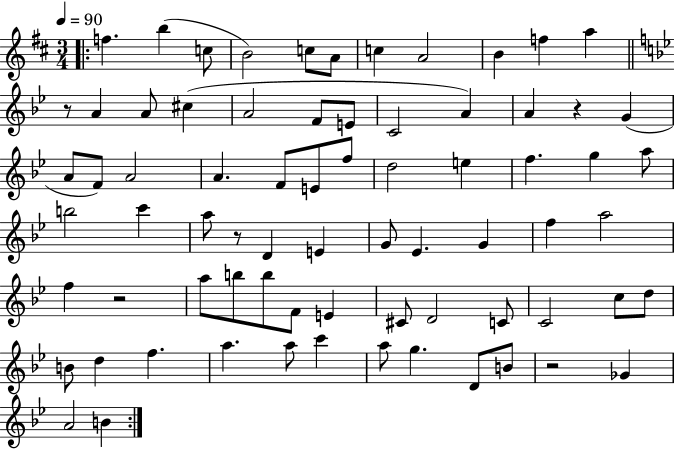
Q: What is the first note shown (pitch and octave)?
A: F5